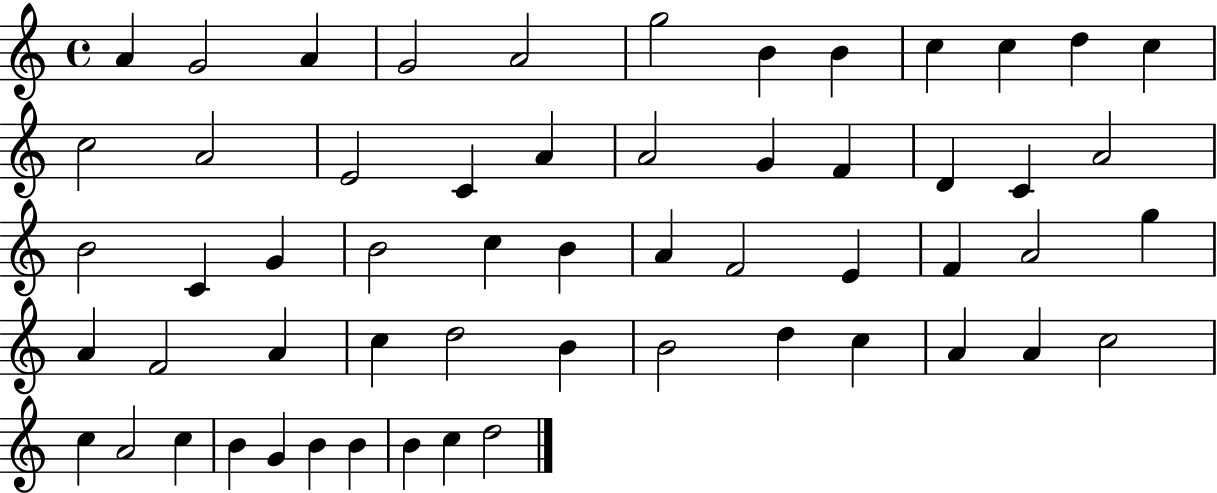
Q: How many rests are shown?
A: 0